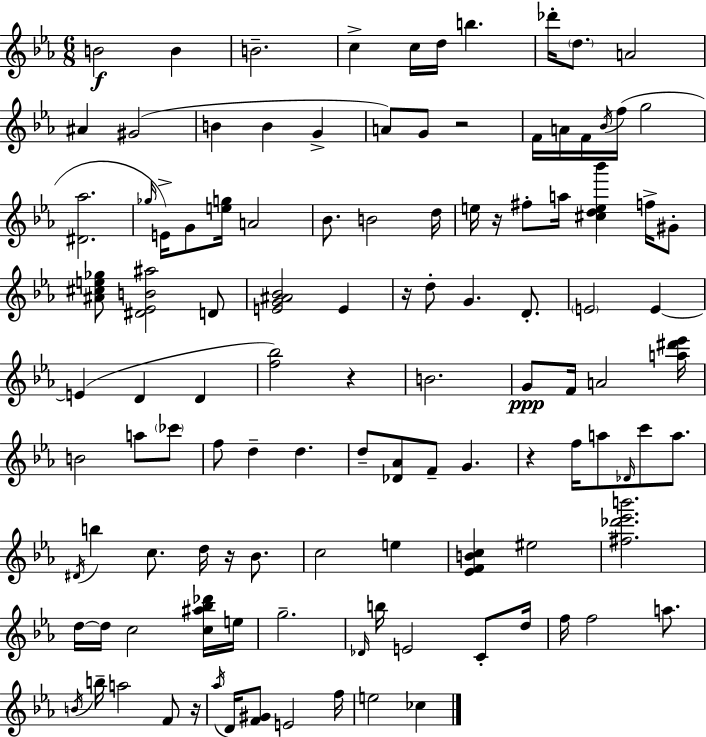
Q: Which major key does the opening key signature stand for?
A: Eb major